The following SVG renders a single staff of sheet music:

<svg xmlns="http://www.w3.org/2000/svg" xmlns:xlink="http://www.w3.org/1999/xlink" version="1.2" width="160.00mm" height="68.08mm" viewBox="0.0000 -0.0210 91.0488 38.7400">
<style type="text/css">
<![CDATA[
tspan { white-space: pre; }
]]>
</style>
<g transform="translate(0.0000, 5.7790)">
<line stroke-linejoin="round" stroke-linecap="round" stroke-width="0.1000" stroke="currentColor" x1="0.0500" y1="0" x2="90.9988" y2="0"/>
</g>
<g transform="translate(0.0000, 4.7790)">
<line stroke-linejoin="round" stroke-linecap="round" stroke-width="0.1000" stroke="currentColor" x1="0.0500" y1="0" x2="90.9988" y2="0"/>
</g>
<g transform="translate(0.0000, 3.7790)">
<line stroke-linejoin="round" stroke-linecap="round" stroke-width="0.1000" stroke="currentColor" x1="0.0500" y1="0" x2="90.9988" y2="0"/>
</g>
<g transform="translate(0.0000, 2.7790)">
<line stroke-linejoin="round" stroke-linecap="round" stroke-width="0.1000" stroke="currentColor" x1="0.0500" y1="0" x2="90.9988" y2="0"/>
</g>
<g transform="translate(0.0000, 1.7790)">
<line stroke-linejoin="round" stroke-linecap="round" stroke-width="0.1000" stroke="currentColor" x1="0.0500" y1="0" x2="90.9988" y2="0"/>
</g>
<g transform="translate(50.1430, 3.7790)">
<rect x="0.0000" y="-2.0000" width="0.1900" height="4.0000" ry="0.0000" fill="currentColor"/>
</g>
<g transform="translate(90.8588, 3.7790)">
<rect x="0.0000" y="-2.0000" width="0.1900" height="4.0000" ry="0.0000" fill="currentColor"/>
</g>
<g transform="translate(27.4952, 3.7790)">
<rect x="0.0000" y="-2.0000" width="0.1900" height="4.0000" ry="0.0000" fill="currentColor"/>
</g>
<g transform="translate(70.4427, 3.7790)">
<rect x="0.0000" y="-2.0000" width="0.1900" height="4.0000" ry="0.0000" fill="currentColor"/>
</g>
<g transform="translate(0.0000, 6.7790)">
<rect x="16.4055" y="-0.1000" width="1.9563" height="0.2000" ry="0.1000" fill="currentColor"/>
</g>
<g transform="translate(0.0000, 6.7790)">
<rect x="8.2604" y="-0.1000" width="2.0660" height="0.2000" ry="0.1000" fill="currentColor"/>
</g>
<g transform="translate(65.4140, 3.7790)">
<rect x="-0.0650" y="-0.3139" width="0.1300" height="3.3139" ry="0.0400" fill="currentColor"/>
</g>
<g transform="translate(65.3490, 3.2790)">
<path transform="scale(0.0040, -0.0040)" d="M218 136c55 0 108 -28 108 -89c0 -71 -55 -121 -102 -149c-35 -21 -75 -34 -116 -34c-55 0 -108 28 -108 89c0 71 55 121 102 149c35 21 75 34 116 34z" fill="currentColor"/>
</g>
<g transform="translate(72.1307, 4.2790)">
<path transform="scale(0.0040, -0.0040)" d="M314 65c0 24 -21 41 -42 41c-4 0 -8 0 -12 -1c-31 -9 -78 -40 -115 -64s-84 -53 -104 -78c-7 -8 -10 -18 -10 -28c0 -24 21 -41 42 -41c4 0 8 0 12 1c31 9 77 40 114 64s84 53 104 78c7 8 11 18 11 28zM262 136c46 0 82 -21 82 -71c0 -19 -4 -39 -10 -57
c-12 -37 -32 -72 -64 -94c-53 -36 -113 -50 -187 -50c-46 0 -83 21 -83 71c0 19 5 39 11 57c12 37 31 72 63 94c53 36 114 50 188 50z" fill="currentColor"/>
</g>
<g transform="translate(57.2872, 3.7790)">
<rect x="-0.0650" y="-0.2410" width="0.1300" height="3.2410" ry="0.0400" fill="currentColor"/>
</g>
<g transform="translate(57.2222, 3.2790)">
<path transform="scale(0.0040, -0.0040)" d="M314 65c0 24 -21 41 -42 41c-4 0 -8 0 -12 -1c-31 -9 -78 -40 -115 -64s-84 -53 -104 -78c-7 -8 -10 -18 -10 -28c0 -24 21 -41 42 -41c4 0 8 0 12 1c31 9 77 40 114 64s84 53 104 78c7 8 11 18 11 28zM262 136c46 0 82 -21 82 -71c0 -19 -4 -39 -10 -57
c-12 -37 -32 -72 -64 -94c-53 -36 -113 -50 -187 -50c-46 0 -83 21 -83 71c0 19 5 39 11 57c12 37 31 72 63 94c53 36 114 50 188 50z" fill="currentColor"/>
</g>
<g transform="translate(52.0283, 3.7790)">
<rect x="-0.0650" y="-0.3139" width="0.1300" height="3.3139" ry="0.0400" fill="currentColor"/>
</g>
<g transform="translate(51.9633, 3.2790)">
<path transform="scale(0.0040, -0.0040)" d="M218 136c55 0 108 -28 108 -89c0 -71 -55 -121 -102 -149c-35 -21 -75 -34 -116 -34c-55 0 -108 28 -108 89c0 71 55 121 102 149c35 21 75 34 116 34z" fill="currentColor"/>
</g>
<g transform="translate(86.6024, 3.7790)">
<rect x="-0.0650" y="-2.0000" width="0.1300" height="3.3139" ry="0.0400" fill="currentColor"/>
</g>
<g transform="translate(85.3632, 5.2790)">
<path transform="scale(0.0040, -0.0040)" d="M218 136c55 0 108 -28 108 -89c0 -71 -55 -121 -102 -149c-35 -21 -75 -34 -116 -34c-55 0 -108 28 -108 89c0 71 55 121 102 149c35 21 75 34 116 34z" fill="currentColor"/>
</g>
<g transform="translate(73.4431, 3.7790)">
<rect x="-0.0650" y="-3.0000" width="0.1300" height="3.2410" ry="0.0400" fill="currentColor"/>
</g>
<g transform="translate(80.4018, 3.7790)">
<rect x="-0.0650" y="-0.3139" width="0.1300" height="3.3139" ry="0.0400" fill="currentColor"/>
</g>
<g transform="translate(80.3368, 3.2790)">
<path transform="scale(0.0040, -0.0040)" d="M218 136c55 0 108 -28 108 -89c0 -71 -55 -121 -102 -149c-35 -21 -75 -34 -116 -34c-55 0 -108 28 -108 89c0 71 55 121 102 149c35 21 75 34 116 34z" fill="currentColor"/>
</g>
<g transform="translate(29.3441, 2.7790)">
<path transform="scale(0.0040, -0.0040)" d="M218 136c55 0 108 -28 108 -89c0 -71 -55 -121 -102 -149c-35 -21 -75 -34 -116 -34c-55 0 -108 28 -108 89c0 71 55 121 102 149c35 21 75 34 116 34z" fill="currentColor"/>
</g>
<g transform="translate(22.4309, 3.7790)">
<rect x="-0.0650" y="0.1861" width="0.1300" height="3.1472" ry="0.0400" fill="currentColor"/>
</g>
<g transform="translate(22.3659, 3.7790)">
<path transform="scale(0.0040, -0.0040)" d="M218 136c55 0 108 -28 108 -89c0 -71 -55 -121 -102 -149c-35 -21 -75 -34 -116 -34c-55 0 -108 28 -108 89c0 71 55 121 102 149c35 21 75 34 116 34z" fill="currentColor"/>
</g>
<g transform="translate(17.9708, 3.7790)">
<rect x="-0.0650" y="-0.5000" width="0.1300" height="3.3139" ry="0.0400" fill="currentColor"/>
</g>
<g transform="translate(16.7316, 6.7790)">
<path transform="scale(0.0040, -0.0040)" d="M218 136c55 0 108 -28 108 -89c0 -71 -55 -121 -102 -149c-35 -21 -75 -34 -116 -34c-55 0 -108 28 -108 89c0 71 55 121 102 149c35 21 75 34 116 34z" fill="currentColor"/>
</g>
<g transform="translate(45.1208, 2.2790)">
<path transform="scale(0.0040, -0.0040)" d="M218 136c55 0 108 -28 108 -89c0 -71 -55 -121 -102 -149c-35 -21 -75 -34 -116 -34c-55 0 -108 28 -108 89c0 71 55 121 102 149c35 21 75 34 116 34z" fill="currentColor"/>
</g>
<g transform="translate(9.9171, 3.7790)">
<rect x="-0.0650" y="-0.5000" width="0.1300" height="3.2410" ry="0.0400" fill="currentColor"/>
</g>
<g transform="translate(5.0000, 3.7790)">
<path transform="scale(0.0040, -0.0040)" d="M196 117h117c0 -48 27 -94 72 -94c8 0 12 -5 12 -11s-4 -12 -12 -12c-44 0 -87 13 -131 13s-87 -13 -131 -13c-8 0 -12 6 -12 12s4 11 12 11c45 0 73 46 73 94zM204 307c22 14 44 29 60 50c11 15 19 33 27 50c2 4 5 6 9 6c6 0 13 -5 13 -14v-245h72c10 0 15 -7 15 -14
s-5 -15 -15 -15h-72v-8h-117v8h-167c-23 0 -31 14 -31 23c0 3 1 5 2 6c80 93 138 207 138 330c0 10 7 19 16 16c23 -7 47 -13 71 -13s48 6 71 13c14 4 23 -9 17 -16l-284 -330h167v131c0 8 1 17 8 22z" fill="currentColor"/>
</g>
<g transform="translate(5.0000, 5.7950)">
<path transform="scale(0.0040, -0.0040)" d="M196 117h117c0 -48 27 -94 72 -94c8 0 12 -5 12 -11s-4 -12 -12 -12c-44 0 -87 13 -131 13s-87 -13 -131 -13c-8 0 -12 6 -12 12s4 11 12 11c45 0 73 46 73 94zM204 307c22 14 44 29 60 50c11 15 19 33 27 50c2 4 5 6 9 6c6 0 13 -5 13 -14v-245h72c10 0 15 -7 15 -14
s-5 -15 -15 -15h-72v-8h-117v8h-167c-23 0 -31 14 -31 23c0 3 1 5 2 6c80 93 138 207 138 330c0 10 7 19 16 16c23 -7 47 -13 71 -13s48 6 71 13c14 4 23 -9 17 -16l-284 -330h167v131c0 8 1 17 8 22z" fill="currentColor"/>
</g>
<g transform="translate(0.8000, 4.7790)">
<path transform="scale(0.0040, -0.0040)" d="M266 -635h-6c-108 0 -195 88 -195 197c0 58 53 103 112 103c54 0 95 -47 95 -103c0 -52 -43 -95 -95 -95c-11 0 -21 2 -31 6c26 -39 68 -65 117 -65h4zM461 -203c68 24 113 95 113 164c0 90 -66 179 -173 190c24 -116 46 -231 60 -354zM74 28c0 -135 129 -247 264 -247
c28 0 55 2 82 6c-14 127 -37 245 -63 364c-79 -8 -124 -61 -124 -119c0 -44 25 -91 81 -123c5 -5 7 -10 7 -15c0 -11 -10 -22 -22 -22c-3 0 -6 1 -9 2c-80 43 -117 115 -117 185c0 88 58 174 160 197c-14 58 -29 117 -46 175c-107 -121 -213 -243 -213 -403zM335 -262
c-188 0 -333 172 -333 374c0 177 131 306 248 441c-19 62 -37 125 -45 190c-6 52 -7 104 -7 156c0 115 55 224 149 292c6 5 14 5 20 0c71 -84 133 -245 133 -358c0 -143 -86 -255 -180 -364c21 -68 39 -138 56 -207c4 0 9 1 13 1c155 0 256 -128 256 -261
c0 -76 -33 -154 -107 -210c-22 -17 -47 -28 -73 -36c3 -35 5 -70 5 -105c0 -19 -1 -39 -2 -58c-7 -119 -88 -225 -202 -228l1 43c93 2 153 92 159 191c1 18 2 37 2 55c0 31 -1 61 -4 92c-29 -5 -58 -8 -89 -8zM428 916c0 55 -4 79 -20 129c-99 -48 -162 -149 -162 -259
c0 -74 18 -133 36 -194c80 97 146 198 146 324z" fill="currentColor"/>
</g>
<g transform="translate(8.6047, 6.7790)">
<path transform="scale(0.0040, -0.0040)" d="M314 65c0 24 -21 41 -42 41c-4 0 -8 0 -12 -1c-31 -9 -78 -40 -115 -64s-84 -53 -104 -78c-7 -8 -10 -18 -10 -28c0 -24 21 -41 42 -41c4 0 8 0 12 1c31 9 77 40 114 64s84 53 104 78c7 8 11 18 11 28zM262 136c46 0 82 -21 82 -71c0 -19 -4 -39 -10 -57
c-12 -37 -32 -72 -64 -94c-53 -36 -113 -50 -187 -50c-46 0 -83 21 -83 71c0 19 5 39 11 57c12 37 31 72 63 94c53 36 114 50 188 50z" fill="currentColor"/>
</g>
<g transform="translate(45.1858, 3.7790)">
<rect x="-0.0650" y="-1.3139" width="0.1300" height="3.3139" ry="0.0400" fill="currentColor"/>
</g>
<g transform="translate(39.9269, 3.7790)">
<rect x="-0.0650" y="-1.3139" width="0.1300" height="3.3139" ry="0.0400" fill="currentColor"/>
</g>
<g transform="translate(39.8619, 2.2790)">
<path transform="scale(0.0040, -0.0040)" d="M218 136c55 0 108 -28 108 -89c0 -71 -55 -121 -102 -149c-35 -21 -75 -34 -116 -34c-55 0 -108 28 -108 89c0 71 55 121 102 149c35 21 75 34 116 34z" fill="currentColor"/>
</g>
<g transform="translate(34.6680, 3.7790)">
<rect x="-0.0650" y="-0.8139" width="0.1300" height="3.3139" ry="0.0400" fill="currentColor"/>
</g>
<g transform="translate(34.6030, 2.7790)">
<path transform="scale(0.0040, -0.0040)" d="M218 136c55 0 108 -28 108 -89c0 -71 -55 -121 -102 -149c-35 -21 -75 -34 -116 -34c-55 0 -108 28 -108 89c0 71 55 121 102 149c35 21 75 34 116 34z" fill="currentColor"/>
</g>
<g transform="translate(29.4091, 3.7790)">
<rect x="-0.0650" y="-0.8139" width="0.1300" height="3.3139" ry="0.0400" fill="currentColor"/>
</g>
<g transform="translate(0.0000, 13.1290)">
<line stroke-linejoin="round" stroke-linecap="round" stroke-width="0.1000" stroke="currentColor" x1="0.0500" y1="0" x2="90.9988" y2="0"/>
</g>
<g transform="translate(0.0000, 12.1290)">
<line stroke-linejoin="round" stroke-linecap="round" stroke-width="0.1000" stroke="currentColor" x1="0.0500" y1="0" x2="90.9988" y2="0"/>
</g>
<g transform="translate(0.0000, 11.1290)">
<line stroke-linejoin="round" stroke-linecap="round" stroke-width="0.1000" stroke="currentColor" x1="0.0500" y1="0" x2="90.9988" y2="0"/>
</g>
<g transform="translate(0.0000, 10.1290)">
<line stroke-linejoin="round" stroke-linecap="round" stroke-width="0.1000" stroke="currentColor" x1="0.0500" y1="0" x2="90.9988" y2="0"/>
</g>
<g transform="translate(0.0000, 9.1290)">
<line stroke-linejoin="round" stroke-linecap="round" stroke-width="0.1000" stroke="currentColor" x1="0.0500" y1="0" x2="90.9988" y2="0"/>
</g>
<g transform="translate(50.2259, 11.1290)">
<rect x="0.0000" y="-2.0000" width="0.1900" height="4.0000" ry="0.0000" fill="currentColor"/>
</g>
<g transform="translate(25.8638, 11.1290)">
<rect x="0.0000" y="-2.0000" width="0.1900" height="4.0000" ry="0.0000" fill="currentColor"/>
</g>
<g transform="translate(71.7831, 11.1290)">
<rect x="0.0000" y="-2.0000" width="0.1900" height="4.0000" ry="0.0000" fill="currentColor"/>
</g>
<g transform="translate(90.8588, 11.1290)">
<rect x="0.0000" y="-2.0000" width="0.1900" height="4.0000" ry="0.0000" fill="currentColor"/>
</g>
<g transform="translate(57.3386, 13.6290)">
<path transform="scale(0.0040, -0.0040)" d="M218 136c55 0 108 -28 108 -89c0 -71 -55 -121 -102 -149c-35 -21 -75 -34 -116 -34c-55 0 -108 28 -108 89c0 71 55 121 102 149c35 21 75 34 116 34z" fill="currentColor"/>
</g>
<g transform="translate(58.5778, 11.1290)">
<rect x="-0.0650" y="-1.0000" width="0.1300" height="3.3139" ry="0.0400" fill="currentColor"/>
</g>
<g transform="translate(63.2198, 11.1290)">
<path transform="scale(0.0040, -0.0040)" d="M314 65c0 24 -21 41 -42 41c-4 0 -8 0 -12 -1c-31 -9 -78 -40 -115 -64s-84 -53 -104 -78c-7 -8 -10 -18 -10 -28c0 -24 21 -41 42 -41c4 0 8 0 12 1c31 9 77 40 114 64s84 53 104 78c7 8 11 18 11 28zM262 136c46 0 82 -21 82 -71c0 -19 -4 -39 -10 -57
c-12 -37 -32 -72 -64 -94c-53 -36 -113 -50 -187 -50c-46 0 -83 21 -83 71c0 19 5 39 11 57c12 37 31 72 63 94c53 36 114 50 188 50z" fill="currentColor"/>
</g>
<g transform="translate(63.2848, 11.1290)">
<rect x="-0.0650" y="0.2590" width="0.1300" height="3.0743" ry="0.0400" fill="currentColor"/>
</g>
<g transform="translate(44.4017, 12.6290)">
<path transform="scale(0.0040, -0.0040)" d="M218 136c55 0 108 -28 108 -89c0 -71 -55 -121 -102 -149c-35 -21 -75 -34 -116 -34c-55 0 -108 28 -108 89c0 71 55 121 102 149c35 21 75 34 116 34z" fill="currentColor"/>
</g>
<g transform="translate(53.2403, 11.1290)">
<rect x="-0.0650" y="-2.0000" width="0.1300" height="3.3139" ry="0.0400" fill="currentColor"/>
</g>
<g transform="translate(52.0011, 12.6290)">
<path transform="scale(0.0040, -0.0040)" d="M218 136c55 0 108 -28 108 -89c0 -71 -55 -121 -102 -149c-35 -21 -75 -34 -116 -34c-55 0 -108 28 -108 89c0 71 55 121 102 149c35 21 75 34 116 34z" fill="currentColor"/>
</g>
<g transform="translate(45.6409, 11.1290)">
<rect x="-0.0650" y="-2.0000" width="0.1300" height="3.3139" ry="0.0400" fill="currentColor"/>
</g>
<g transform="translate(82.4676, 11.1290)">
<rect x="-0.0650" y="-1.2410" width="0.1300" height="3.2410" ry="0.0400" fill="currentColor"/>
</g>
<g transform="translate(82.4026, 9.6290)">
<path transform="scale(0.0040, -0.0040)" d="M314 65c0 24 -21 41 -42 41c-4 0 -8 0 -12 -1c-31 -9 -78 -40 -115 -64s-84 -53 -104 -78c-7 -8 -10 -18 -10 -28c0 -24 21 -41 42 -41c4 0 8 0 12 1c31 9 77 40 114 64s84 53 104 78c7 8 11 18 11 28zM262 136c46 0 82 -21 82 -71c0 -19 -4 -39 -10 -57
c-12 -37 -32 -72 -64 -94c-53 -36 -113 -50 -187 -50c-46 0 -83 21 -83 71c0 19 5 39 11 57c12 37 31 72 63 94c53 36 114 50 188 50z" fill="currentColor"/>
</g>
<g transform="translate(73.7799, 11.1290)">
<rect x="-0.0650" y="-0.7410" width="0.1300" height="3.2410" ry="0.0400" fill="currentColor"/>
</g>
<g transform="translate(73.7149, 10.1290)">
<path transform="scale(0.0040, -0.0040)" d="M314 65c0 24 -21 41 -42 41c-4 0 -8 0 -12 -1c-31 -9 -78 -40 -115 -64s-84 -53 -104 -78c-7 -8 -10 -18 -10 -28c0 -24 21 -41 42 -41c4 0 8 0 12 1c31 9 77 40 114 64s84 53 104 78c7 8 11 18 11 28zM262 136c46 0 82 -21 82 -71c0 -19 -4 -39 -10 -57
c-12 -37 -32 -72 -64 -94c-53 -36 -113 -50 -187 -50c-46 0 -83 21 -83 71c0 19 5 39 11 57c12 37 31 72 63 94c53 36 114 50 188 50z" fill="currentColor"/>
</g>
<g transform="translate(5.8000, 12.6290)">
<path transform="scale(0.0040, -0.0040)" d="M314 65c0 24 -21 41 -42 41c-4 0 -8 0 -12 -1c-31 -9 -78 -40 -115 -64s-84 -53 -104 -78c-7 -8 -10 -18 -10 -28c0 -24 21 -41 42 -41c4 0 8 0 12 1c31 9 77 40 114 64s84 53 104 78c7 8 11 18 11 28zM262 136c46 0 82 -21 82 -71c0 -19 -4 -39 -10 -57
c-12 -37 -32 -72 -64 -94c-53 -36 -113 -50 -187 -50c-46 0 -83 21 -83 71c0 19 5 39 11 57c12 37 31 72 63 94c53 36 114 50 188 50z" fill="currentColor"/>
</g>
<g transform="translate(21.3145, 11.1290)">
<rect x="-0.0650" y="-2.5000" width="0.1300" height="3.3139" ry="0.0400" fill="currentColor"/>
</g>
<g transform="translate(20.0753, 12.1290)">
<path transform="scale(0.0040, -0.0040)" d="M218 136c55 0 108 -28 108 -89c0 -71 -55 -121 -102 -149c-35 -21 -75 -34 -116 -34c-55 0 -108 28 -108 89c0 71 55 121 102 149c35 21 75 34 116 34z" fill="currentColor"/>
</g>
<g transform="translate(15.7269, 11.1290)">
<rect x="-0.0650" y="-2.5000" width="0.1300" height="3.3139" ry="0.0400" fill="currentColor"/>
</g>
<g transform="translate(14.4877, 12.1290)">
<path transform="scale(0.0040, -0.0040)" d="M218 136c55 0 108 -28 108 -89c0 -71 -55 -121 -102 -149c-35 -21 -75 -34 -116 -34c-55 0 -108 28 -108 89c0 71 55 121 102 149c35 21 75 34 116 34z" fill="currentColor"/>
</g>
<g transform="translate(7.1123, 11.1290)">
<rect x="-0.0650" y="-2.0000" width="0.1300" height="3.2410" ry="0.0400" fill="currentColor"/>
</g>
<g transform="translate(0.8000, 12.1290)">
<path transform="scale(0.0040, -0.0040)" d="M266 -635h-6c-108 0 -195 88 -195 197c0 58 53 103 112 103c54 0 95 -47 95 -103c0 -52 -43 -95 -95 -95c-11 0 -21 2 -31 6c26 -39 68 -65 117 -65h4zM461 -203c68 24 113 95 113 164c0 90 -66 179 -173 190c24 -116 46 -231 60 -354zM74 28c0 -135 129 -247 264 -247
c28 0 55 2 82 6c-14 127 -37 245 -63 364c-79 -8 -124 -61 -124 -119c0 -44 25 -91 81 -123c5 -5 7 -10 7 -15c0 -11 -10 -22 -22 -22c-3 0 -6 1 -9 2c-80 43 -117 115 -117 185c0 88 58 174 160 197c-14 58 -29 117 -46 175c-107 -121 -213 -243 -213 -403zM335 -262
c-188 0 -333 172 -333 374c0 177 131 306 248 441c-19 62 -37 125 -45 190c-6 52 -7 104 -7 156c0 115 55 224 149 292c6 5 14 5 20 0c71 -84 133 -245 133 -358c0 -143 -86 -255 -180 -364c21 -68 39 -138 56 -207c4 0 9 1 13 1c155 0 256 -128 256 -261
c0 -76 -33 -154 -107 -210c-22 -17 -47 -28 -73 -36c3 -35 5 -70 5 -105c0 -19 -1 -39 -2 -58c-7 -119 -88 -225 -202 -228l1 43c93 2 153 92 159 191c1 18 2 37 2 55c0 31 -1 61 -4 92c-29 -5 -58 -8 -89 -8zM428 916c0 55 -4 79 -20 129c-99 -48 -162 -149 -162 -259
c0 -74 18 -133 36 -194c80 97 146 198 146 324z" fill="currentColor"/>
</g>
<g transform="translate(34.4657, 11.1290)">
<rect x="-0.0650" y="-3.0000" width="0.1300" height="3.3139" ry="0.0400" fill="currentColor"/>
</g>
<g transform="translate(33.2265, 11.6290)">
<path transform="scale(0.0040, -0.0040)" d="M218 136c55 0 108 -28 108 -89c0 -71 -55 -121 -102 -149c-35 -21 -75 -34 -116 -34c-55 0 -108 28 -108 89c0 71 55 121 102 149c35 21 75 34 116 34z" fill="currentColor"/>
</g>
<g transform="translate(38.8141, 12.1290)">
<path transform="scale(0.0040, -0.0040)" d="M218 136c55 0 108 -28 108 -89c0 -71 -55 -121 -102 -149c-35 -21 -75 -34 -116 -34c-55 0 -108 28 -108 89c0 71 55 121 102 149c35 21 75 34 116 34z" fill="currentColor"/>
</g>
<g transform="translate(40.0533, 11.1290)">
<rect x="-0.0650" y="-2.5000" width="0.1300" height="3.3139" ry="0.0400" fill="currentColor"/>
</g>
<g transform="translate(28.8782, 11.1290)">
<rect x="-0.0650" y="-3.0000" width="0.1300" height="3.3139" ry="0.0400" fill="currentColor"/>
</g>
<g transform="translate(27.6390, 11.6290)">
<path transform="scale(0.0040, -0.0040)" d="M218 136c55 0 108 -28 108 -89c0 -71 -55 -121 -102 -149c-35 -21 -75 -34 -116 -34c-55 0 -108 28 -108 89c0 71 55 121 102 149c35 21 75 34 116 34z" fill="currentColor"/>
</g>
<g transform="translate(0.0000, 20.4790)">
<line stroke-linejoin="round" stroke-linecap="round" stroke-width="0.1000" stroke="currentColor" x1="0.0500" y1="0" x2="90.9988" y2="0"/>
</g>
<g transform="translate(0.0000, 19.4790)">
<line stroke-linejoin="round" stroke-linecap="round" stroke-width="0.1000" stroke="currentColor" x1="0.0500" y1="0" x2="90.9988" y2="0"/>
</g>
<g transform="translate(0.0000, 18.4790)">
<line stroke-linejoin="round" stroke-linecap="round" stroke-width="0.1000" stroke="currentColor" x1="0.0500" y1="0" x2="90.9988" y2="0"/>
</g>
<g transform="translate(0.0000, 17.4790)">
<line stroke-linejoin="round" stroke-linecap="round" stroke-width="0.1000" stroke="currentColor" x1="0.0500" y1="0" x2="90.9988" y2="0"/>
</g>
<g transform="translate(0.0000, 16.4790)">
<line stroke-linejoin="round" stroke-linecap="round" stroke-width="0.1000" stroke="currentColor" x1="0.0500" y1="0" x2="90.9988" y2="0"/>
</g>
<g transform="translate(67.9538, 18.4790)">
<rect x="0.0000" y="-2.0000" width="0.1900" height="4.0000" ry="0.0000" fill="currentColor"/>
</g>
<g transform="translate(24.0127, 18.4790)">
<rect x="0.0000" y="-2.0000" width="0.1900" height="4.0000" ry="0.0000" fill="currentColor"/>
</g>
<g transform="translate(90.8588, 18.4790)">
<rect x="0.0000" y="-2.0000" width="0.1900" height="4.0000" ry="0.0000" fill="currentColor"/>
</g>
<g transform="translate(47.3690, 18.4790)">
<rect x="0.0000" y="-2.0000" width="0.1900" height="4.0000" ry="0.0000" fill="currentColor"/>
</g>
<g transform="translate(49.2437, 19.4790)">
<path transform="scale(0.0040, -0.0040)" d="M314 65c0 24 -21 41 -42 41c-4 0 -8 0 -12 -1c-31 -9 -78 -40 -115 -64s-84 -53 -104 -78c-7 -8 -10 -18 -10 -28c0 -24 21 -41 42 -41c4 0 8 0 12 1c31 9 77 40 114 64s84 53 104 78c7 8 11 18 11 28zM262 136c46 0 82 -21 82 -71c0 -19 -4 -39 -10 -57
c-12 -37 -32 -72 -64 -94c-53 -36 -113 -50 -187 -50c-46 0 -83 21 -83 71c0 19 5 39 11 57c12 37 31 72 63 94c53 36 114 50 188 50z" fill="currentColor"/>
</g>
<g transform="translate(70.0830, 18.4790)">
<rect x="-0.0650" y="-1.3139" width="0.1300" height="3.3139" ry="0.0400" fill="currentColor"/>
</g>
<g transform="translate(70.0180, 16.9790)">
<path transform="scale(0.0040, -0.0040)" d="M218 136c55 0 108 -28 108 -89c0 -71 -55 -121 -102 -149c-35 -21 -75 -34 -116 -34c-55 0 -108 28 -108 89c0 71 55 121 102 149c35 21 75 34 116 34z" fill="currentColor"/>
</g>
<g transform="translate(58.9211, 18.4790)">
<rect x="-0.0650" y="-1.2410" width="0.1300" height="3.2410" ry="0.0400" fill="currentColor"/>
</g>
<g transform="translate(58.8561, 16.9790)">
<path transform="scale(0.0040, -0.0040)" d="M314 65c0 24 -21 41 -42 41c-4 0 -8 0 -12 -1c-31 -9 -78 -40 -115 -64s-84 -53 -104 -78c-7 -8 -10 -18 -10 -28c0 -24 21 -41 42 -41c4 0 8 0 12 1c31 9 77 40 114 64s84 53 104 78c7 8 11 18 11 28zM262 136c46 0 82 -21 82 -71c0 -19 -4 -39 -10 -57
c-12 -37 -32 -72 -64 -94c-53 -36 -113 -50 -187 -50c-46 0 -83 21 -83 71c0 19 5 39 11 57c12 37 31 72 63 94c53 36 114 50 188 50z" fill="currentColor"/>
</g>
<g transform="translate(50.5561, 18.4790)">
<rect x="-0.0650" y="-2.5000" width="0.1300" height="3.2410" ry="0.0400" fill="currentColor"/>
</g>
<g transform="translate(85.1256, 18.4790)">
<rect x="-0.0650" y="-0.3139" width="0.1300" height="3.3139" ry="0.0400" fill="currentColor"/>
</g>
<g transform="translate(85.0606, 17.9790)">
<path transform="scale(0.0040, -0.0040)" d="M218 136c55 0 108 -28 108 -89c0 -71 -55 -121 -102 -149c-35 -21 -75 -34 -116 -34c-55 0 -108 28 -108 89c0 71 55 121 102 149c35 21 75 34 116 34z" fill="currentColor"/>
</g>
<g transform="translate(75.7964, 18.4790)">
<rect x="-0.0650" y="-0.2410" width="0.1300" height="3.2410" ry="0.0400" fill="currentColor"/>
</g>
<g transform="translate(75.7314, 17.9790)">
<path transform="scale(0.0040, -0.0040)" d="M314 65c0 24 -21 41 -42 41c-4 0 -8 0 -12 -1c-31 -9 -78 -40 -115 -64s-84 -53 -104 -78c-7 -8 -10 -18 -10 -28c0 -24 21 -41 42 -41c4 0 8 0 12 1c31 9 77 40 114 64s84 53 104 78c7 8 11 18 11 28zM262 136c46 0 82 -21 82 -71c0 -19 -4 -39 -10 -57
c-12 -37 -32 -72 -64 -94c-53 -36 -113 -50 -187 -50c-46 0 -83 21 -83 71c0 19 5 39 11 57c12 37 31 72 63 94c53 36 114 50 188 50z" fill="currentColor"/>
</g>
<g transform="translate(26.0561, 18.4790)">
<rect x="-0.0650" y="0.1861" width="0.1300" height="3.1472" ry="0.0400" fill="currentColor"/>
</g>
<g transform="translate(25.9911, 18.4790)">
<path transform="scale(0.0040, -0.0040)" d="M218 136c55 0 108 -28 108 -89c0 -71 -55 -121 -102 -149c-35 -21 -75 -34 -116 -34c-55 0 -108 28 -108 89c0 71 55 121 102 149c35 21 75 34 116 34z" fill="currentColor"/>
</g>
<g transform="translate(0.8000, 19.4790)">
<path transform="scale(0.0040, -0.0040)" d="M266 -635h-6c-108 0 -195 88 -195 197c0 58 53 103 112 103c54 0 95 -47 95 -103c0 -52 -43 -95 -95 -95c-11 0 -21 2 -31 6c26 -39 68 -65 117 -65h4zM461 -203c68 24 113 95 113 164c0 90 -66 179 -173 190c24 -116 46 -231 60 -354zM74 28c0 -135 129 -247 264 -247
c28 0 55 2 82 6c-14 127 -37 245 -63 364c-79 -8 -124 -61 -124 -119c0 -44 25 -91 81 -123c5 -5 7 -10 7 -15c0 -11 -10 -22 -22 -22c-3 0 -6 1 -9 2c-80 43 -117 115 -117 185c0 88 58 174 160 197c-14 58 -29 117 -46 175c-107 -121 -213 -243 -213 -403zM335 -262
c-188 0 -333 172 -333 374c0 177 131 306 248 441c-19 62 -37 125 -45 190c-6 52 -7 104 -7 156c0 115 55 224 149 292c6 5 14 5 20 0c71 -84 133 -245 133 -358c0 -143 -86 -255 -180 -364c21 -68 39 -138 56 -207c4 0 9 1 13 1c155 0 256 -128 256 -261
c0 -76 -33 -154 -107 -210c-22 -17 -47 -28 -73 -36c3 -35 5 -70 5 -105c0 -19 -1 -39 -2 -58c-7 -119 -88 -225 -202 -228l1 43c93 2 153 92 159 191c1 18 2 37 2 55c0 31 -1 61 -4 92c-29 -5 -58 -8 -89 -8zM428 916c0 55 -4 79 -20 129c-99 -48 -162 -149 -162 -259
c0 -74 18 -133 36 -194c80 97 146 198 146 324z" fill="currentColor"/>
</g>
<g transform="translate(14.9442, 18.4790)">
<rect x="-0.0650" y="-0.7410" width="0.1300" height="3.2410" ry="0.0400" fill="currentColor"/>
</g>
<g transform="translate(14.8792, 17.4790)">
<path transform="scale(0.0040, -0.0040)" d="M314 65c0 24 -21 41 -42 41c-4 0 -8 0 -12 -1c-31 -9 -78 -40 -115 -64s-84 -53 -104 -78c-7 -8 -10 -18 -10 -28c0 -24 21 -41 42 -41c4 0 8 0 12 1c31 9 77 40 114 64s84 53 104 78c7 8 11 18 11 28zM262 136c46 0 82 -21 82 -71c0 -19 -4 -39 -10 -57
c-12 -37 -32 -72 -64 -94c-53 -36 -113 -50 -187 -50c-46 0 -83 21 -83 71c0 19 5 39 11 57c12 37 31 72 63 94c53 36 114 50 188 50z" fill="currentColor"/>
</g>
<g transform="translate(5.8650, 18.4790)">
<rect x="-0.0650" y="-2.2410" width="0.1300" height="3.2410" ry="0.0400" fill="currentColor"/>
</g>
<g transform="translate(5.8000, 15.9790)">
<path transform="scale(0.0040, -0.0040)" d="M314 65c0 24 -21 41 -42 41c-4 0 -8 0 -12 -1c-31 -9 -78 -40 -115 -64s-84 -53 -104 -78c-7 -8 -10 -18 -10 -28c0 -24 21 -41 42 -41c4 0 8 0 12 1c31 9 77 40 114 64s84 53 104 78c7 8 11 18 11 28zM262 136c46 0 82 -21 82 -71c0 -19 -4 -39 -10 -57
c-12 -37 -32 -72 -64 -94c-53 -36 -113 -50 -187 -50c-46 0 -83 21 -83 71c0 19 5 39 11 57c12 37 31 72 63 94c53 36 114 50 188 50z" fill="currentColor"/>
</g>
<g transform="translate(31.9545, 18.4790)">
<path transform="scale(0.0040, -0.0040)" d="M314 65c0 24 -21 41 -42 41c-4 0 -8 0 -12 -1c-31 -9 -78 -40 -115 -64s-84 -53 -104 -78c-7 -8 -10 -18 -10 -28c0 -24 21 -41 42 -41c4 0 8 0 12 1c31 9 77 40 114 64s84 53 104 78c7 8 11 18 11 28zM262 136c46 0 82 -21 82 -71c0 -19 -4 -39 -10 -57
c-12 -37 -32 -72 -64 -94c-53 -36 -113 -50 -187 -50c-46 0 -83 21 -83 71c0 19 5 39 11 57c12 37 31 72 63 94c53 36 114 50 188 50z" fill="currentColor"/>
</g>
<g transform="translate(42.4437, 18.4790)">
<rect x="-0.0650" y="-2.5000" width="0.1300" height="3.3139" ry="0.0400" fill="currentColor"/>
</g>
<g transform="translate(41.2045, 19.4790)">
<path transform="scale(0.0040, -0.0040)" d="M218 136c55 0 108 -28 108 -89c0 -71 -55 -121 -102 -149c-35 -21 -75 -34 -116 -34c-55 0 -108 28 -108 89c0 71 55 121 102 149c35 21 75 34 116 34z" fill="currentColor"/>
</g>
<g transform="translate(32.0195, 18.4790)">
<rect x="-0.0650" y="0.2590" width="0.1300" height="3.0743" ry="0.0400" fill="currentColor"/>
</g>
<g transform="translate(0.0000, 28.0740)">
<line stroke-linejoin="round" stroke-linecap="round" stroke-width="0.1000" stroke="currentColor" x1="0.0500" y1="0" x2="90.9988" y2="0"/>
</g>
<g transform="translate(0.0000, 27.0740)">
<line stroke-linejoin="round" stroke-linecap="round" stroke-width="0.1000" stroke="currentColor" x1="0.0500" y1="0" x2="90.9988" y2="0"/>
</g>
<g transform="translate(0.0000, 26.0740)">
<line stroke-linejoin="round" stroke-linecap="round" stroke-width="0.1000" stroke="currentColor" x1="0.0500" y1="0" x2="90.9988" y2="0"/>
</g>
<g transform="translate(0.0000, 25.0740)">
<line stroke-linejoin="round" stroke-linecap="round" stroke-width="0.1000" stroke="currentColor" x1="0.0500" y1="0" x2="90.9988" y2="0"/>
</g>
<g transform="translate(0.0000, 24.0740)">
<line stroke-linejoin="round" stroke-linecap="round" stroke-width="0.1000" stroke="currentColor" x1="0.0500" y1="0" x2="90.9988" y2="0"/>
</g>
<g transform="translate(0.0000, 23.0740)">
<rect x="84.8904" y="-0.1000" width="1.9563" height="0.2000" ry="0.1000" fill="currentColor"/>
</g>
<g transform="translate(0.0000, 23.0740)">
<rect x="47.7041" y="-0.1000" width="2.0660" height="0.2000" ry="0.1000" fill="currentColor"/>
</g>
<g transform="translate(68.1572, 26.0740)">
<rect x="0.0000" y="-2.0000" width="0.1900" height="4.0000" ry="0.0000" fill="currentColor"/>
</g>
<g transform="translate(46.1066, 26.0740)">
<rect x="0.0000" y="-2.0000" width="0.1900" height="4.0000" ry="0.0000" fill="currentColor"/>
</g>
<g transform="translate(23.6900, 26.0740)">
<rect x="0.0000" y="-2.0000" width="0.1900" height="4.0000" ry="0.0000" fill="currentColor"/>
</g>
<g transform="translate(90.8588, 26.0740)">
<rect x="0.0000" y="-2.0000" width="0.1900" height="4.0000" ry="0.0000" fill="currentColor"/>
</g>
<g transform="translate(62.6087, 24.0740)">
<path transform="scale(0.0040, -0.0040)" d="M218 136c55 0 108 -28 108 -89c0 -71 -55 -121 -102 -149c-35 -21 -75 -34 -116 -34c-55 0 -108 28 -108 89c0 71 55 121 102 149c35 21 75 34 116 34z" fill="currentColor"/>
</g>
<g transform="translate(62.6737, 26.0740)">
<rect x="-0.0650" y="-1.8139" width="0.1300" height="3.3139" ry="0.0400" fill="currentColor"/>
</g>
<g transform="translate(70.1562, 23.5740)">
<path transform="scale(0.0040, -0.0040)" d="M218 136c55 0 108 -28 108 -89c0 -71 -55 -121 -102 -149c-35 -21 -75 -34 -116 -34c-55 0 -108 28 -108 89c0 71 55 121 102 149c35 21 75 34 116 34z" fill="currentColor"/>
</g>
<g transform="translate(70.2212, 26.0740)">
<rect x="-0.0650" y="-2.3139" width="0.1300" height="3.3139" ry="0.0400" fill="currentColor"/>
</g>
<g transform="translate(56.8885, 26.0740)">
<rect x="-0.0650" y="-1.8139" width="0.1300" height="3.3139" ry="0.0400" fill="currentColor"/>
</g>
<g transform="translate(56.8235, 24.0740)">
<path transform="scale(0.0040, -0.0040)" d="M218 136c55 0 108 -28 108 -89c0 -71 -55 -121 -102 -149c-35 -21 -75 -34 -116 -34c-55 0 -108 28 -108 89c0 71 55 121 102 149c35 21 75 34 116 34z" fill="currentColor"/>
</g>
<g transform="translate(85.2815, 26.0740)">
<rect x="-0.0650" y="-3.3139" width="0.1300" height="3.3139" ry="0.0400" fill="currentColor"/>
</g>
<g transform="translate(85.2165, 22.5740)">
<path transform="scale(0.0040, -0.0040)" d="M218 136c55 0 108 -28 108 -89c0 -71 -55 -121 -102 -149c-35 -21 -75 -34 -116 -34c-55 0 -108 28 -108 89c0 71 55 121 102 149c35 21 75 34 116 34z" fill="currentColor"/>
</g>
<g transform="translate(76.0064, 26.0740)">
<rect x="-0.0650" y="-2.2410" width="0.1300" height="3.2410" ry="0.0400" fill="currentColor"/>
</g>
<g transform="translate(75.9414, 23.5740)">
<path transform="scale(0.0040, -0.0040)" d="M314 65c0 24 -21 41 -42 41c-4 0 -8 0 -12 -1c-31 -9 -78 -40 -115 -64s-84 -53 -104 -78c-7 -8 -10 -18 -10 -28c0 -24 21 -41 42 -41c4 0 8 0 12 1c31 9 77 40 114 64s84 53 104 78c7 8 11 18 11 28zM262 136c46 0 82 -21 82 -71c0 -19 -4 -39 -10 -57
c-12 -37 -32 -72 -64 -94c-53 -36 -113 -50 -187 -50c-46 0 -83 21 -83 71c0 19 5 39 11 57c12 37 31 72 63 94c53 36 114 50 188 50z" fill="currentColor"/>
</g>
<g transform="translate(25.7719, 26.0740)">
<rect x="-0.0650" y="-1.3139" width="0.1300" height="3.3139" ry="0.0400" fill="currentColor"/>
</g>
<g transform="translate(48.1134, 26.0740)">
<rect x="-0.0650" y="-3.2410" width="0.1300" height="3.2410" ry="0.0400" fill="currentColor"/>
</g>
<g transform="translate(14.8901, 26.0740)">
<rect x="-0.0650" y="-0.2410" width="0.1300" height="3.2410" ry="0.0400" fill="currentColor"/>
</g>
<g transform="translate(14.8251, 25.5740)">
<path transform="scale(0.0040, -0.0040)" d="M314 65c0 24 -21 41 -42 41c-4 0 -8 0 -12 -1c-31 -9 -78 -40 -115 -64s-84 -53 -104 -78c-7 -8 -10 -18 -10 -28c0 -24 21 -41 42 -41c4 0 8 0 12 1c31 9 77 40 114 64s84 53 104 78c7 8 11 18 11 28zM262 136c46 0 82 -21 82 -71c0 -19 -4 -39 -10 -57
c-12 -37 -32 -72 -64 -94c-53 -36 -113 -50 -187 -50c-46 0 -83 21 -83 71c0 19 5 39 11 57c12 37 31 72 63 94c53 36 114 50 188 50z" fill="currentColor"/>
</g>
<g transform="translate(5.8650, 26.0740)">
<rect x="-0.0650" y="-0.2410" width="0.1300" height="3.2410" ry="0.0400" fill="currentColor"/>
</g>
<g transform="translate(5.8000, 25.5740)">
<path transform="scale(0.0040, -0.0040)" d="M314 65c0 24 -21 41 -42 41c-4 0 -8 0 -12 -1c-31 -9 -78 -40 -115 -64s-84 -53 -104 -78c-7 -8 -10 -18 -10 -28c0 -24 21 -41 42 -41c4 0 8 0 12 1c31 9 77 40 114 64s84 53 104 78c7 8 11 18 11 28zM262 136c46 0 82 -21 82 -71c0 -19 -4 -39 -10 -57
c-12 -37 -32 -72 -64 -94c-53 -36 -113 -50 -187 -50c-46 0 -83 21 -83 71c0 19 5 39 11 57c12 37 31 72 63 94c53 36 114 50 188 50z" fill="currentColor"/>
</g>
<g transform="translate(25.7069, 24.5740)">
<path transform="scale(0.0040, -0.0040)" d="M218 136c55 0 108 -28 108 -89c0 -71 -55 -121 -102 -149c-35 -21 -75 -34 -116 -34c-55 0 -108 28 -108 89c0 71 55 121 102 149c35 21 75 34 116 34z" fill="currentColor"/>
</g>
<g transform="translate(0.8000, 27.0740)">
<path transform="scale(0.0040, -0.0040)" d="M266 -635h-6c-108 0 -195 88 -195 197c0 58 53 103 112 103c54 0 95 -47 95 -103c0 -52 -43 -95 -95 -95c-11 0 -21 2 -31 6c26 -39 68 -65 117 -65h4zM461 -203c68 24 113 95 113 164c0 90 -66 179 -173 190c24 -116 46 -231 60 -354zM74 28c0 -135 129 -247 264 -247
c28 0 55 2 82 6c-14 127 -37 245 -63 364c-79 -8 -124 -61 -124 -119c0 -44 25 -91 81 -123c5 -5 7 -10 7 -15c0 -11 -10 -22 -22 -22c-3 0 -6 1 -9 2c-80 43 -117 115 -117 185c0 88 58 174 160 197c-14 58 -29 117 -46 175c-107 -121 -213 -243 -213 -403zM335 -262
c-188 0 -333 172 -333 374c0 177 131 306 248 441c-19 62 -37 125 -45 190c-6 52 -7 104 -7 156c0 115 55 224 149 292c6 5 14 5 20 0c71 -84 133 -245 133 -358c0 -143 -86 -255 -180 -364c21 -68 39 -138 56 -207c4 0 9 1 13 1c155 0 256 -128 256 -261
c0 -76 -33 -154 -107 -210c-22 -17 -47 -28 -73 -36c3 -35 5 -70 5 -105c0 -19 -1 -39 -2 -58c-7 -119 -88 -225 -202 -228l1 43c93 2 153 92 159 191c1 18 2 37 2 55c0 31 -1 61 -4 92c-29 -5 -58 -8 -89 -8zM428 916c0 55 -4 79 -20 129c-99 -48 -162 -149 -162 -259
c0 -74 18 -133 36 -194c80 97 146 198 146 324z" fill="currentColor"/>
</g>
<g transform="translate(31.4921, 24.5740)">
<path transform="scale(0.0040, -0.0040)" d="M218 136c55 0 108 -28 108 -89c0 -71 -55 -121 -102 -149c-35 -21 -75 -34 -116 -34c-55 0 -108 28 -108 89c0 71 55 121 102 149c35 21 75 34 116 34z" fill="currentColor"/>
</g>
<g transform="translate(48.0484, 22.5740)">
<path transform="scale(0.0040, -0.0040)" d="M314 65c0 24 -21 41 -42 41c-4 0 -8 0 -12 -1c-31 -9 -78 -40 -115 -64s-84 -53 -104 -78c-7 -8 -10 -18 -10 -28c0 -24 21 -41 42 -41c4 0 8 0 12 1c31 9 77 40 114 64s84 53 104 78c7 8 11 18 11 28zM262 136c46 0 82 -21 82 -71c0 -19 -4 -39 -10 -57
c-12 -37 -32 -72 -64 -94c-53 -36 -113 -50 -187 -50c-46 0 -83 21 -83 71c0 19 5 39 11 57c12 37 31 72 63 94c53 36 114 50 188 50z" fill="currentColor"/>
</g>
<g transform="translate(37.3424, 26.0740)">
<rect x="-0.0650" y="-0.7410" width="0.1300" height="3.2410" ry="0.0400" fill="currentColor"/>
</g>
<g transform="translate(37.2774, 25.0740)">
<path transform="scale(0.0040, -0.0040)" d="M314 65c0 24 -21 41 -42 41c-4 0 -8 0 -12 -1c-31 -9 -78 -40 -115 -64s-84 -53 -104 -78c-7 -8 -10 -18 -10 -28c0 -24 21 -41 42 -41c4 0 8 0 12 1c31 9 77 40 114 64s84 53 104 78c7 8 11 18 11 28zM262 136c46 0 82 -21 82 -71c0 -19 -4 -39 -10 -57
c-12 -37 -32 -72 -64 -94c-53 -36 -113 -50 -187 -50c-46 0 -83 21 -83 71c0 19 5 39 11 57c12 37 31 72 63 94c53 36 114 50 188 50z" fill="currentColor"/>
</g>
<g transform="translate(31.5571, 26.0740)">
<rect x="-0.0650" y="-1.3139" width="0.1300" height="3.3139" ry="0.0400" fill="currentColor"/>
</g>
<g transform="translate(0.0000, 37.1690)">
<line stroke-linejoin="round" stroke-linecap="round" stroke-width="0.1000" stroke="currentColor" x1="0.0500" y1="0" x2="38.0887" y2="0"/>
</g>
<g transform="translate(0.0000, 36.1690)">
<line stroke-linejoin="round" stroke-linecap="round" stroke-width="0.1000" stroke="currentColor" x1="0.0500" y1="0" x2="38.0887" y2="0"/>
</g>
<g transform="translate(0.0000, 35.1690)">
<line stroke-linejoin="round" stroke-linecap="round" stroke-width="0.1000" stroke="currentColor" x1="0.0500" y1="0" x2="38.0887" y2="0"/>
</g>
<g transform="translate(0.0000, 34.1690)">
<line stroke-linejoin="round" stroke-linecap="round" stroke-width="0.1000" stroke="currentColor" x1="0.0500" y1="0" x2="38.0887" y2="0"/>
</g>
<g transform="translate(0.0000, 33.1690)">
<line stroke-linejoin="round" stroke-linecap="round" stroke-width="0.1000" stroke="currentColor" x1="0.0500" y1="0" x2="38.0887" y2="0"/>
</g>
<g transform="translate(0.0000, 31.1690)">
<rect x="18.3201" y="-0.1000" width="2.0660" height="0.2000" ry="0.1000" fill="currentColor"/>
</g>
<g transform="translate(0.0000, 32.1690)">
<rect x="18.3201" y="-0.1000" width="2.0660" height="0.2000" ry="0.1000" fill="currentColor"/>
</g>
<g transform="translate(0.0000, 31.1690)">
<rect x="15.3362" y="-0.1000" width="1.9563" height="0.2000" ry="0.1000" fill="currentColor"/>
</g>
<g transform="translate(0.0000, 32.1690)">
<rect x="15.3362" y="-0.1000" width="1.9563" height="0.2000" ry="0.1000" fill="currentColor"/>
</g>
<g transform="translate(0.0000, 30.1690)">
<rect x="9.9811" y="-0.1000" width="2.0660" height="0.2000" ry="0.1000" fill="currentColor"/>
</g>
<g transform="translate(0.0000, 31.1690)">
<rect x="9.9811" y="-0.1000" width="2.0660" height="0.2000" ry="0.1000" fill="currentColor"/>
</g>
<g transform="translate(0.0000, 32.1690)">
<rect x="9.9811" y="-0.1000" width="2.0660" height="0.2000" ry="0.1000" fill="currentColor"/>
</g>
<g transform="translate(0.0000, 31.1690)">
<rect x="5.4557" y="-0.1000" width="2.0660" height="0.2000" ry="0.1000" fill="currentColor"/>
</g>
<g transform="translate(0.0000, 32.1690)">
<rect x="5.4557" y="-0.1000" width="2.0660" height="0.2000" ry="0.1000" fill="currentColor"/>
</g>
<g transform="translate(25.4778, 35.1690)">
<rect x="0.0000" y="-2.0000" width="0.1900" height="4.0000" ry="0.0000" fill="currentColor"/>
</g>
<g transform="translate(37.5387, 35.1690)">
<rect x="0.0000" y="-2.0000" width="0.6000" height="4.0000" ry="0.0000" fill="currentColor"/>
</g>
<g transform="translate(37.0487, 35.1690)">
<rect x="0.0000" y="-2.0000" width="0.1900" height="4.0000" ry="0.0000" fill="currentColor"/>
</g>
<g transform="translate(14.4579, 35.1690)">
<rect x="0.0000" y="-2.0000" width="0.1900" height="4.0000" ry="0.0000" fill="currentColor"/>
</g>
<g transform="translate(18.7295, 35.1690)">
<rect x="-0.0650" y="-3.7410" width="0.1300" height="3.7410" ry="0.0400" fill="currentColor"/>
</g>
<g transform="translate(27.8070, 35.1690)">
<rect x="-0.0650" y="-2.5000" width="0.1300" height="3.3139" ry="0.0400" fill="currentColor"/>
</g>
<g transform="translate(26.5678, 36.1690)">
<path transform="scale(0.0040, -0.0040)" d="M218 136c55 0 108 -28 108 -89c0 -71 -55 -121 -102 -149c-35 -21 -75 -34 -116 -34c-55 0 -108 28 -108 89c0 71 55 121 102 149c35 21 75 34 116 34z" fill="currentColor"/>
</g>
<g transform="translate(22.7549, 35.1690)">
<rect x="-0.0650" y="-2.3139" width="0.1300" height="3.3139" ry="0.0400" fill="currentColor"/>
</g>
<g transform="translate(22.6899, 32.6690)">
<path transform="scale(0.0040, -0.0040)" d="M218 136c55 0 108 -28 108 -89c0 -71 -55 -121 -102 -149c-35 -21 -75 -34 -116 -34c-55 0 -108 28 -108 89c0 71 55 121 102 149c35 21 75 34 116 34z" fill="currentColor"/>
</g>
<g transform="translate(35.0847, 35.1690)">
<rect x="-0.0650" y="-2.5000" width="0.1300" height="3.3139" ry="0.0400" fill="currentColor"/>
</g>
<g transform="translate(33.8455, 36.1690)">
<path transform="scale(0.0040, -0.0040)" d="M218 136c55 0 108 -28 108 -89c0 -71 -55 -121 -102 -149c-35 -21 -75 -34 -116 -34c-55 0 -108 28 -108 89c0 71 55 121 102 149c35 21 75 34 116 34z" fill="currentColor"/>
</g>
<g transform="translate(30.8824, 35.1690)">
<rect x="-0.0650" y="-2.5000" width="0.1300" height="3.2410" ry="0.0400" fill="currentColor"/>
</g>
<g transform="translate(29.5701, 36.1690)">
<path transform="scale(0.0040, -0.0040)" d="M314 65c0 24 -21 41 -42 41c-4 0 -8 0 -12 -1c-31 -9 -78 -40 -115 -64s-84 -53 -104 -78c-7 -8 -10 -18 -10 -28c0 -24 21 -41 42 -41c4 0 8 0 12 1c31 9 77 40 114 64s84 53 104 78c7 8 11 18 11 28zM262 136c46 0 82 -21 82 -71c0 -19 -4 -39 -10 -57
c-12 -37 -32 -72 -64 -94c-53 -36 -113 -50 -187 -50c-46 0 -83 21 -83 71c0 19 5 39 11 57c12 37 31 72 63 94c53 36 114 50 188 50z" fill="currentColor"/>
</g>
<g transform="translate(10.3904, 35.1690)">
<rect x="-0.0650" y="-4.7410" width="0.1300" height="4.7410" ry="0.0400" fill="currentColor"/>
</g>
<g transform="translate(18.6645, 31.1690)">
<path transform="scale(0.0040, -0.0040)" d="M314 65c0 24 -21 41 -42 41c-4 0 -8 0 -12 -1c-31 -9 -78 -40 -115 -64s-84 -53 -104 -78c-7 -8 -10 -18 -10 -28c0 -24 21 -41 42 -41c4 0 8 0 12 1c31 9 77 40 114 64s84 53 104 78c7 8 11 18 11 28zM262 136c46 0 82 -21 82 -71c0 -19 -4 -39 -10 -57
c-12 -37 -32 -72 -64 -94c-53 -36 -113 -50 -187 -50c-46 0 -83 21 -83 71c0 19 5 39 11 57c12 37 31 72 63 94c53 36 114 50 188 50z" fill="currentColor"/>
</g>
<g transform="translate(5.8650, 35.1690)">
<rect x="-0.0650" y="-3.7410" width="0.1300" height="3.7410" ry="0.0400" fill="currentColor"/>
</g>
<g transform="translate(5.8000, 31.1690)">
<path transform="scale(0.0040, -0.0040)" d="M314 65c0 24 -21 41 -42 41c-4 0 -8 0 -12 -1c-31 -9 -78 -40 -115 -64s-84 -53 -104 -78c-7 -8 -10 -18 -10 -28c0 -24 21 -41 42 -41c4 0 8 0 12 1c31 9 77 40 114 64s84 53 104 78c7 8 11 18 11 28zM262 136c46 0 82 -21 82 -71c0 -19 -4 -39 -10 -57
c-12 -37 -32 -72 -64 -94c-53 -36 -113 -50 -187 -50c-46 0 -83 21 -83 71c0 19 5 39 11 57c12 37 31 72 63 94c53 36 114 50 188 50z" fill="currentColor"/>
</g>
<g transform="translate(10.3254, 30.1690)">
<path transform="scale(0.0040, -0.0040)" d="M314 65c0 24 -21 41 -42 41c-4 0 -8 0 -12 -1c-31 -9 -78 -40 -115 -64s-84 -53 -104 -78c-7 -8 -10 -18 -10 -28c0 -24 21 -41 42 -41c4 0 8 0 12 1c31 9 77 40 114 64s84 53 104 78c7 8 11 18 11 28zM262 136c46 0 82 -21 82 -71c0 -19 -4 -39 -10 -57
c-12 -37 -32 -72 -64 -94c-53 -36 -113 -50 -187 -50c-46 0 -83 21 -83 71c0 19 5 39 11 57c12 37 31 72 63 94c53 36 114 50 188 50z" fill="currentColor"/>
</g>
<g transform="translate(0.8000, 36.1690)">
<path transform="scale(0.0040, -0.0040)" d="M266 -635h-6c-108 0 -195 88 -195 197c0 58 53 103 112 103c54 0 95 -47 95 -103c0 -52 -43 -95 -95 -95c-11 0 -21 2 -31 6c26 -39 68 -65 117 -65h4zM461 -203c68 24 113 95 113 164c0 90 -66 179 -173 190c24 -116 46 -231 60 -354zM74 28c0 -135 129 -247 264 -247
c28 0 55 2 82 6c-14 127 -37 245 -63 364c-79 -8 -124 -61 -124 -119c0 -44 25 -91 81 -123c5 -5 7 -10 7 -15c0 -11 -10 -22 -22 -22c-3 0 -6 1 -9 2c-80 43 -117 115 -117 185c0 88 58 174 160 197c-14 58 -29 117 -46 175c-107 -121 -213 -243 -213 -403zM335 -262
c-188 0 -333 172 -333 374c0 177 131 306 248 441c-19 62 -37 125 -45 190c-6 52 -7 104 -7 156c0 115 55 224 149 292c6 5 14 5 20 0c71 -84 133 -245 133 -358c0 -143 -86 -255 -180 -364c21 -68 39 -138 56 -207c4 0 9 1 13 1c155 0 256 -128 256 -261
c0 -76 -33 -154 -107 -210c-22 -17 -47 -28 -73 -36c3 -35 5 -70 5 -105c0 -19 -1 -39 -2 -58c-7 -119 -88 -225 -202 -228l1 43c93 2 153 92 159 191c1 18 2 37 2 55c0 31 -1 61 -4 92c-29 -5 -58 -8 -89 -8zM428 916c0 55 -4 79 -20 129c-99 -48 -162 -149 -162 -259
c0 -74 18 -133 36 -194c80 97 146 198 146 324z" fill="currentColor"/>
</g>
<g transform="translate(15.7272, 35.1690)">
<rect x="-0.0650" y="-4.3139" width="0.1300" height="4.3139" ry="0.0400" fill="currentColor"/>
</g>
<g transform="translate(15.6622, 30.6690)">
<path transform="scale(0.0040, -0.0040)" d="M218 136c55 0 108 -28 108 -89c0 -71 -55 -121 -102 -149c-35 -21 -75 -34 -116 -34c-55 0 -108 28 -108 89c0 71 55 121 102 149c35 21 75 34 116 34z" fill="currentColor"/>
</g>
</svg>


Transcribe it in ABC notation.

X:1
T:
M:4/4
L:1/8
K:C
C4 C2 B2 | d2 d2 e2 e2 | c2 c4 c2 | A4 c2 F2 |
F4 G2 G2 | A2 A2 G2 F2 | F2 D2 B4 | d4 e4 |
g4 d4 | B2 B4 G2 | G4 e4 | e2 c4 c2 |
c4 c4 | e2 e2 d4 | b4 f2 f2 | g2 g4 b2 |
c'4 e'4 | d'2 c'4 g2 | G2 G4 G2 |]